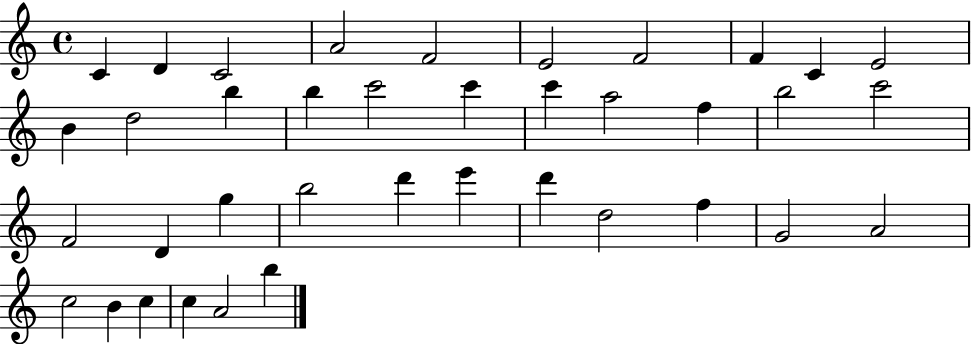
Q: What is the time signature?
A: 4/4